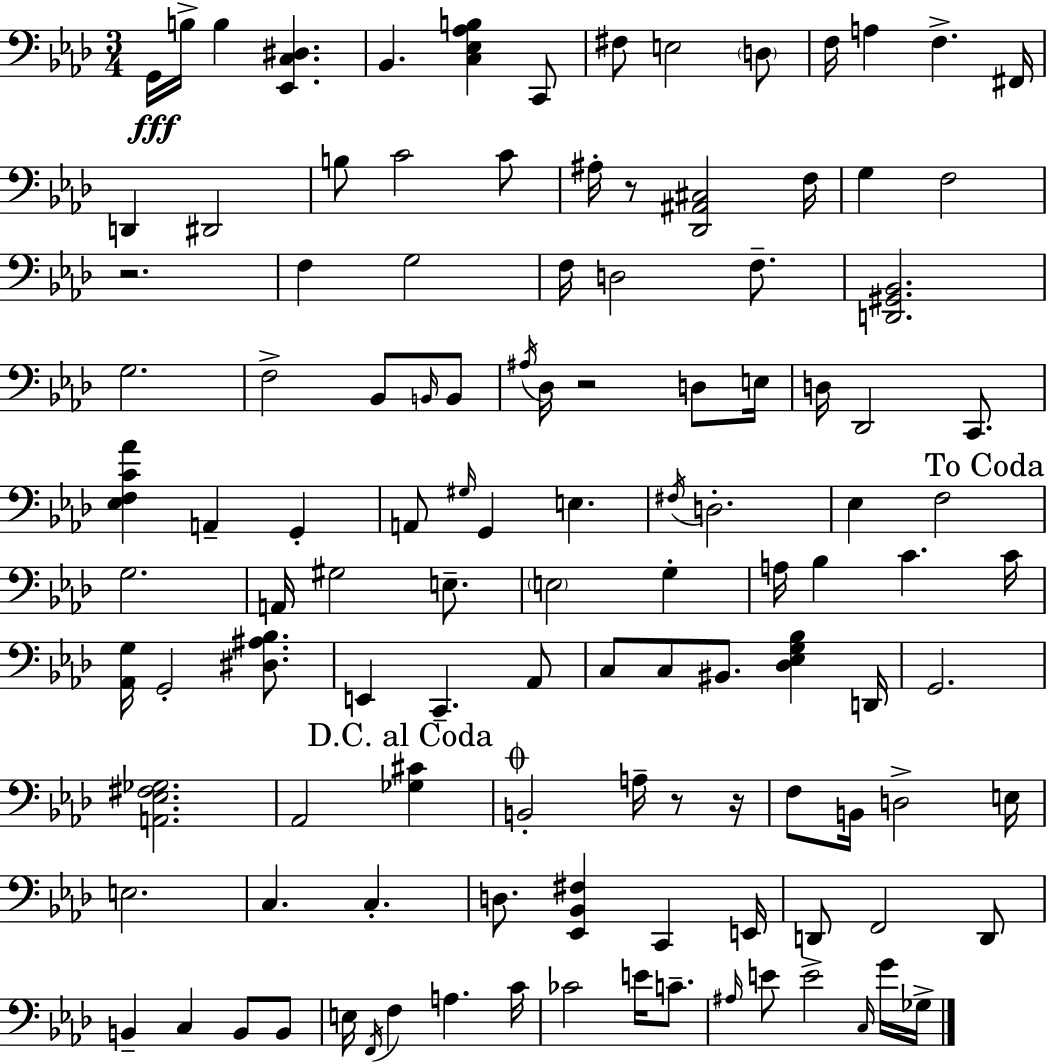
{
  \clef bass
  \numericTimeSignature
  \time 3/4
  \key f \minor
  g,16\fff b16-> b4 <ees, c dis>4. | bes,4. <c ees aes b>4 c,8 | fis8 e2 \parenthesize d8 | f16 a4 f4.-> fis,16 | \break d,4 dis,2 | b8 c'2 c'8 | ais16-. r8 <des, ais, cis>2 f16 | g4 f2 | \break r2. | f4 g2 | f16 d2 f8.-- | <d, gis, bes,>2. | \break g2. | f2-> bes,8 \grace { b,16 } b,8 | \acciaccatura { ais16 } des16 r2 d8 e16 | d16 des,2 c,8. | \break <ees f c' aes'>4 a,4-- g,4-. | a,8 \grace { gis16 } g,4 e4. | \acciaccatura { fis16 } d2.-. | ees4 f2 | \break \once \override Score.RehearsalMark.break-visibility = #begin-of-line-invisible \once \override Score.RehearsalMark.self-alignment-X = #RIGHT \mark "To Coda" g2. | a,16 gis2 e8.-- | \parenthesize e2 g4-. | a16 bes4 c'4. c'16 | \break <aes, g>16 g,2-. <dis ais bes>8. | e,4 c,4.-- aes,8 | c8 c8 bis,8. <des ees g bes>4 d,16 | g,2. | \break <a, ees fis ges>2. | aes,2 <ges cis'>4 | \once \override Score.RehearsalMark.break-visibility = #begin-of-line-invisible \once \override Score.RehearsalMark.self-alignment-X = #RIGHT \mark "D.C. al Coda" <>^\markup { \musicglyph "scripts.coda" } b,2-. a16-- r8 r16 | f8 b,16 d2-> e16 | \break e2. | c4. c4.-. | d8. <ees, bes, fis>4 c,4 e,16 | d,8 f,2 d,8 | \break b,4-- c4 b,8 b,8 | e16 \acciaccatura { f,16 } f4 a4. c'16 | ces'2 e'16 c'8.-- | \grace { ais16 } e'8 e'2-> \grace { c16 } g'16 ges16-> | \break \bar "|."
}